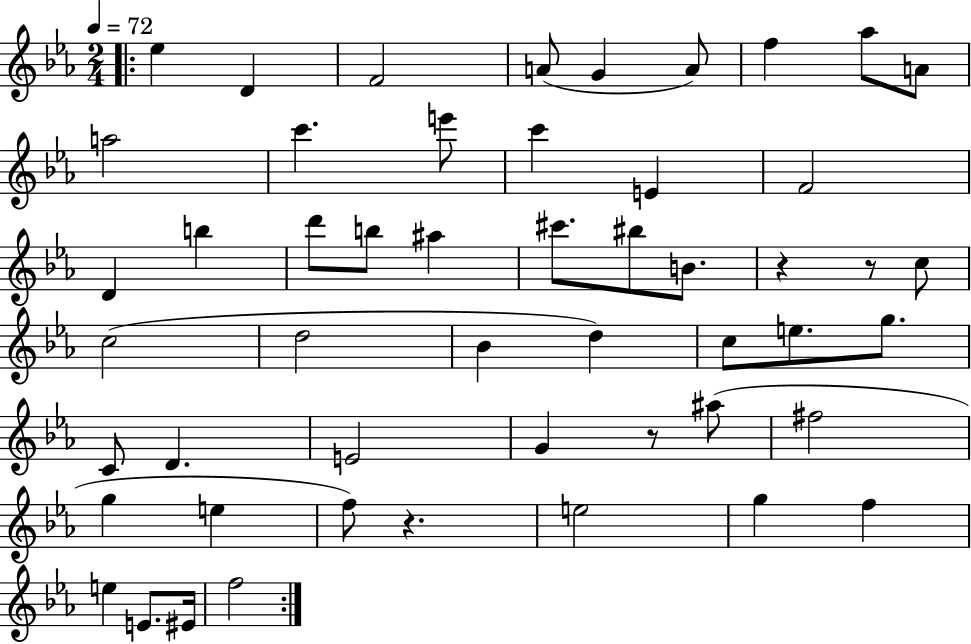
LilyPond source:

{
  \clef treble
  \numericTimeSignature
  \time 2/4
  \key ees \major
  \tempo 4 = 72
  \repeat volta 2 { \bar ".|:" ees''4 d'4 | f'2 | a'8( g'4 a'8) | f''4 aes''8 a'8 | \break a''2 | c'''4. e'''8 | c'''4 e'4 | f'2 | \break d'4 b''4 | d'''8 b''8 ais''4 | cis'''8. bis''8 b'8. | r4 r8 c''8 | \break c''2( | d''2 | bes'4 d''4) | c''8 e''8. g''8. | \break c'8 d'4. | e'2 | g'4 r8 ais''8( | fis''2 | \break g''4 e''4 | f''8) r4. | e''2 | g''4 f''4 | \break e''4 e'8. eis'16 | f''2 | }
}